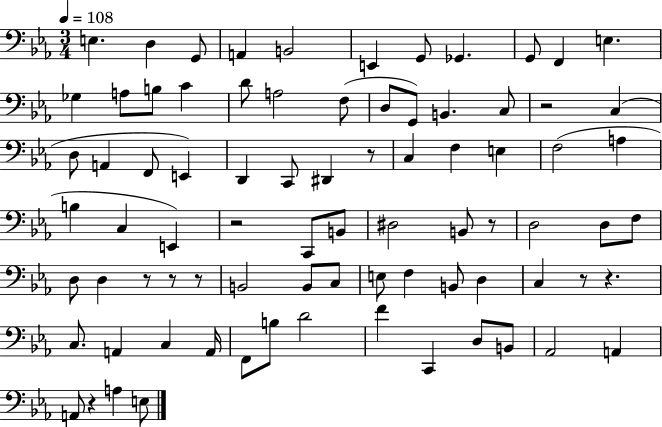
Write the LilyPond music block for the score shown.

{
  \clef bass
  \numericTimeSignature
  \time 3/4
  \key ees \major
  \tempo 4 = 108
  e4. d4 g,8 | a,4 b,2 | e,4 g,8 ges,4. | g,8 f,4 e4. | \break ges4 a8 b8 c'4 | d'8 a2 f8( | d8 g,8) b,4. c8 | r2 c4( | \break d8 a,4 f,8 e,4) | d,4 c,8 dis,4 r8 | c4 f4 e4 | f2( a4 | \break b4 c4 e,4) | r2 c,8 b,8 | dis2 b,8 r8 | d2 d8 f8 | \break d8 d4 r8 r8 r8 | b,2 b,8 c8 | e8 f4 b,8 d4 | c4 r8 r4. | \break c8. a,4 c4 a,16 | f,8 b8 d'2 | f'4 c,4 d8 b,8 | aes,2 a,4 | \break a,8 r4 a4 e8 | \bar "|."
}